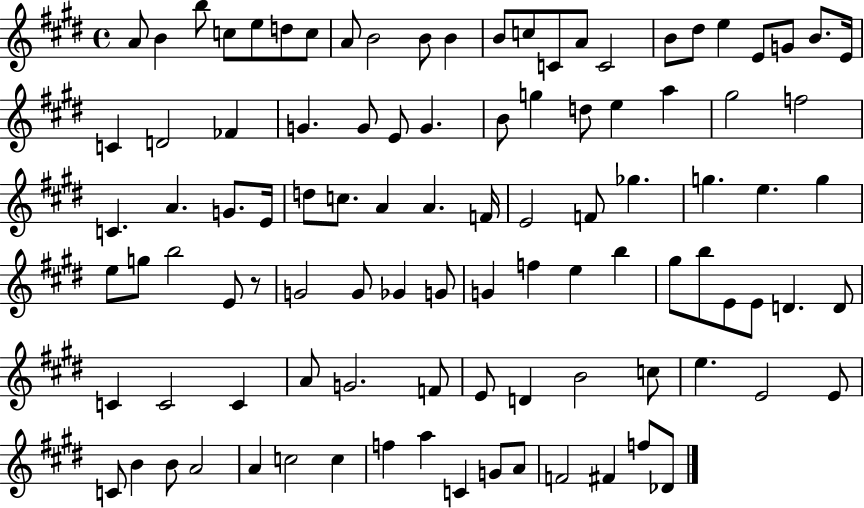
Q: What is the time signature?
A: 4/4